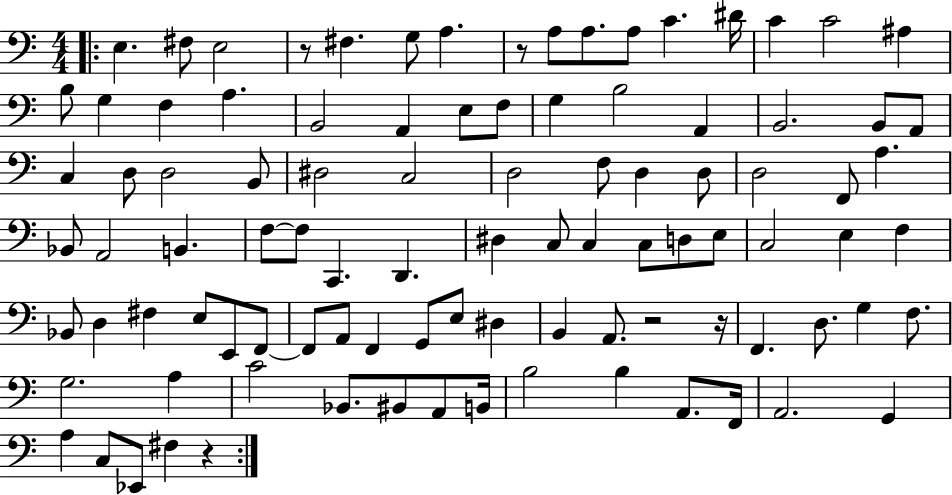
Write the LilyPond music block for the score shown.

{
  \clef bass
  \numericTimeSignature
  \time 4/4
  \key c \major
  \repeat volta 2 { \bar ".|:" e4. fis8 e2 | r8 fis4. g8 a4. | r8 a8 a8. a8 c'4. dis'16 | c'4 c'2 ais4 | \break b8 g4 f4 a4. | b,2 a,4 e8 f8 | g4 b2 a,4 | b,2. b,8 a,8 | \break c4 d8 d2 b,8 | dis2 c2 | d2 f8 d4 d8 | d2 f,8 a4. | \break bes,8 a,2 b,4. | f8~ f8 c,4. d,4. | dis4 c8 c4 c8 d8 e8 | c2 e4 f4 | \break bes,8 d4 fis4 e8 e,8 f,8~ | f,8 a,8 f,4 g,8 e8 dis4 | b,4 a,8. r2 r16 | f,4. d8. g4 f8. | \break g2. a4 | c'2 bes,8. bis,8 a,8 b,16 | b2 b4 a,8. f,16 | a,2. g,4 | \break a4 c8 ees,8 fis4 r4 | }
}